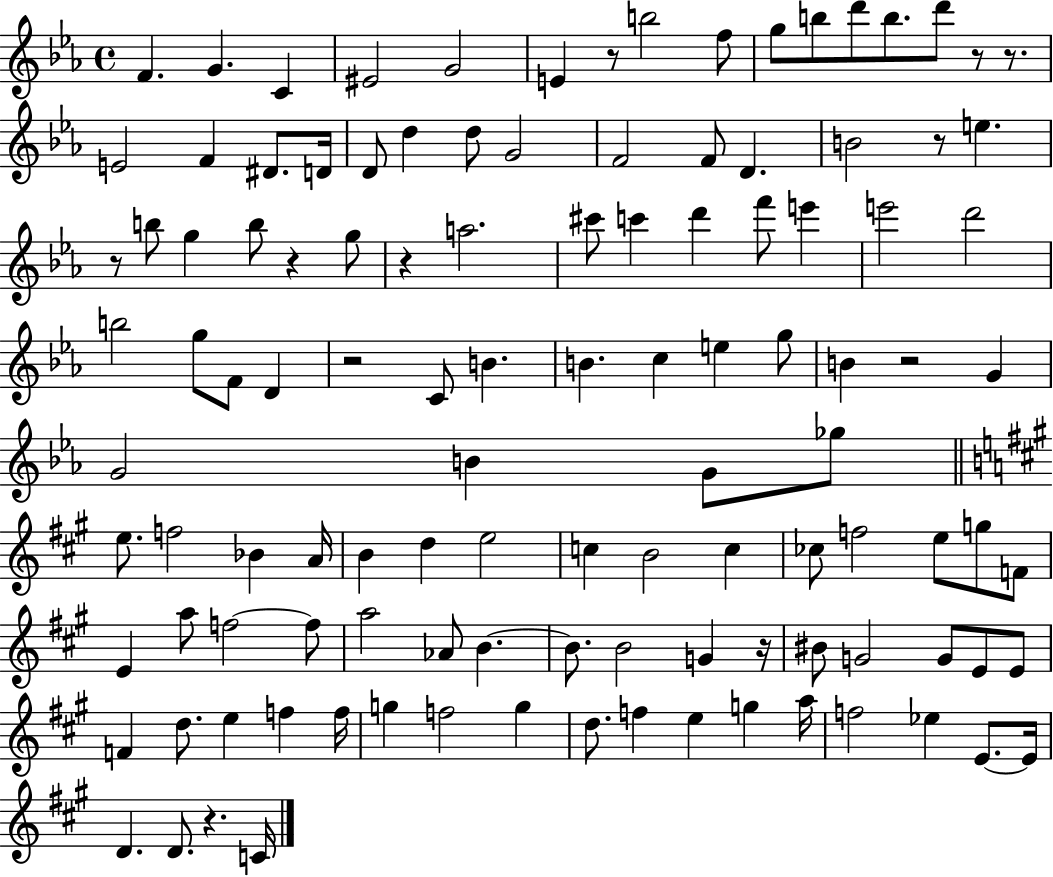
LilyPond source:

{
  \clef treble
  \time 4/4
  \defaultTimeSignature
  \key ees \major
  f'4. g'4. c'4 | eis'2 g'2 | e'4 r8 b''2 f''8 | g''8 b''8 d'''8 b''8. d'''8 r8 r8. | \break e'2 f'4 dis'8. d'16 | d'8 d''4 d''8 g'2 | f'2 f'8 d'4. | b'2 r8 e''4. | \break r8 b''8 g''4 b''8 r4 g''8 | r4 a''2. | cis'''8 c'''4 d'''4 f'''8 e'''4 | e'''2 d'''2 | \break b''2 g''8 f'8 d'4 | r2 c'8 b'4. | b'4. c''4 e''4 g''8 | b'4 r2 g'4 | \break g'2 b'4 g'8 ges''8 | \bar "||" \break \key a \major e''8. f''2 bes'4 a'16 | b'4 d''4 e''2 | c''4 b'2 c''4 | ces''8 f''2 e''8 g''8 f'8 | \break e'4 a''8 f''2~ f''8 | a''2 aes'8 b'4.~ | b'8. b'2 g'4 r16 | bis'8 g'2 g'8 e'8 e'8 | \break f'4 d''8. e''4 f''4 f''16 | g''4 f''2 g''4 | d''8. f''4 e''4 g''4 a''16 | f''2 ees''4 e'8.~ e'16 | \break d'4. d'8. r4. c'16 | \bar "|."
}